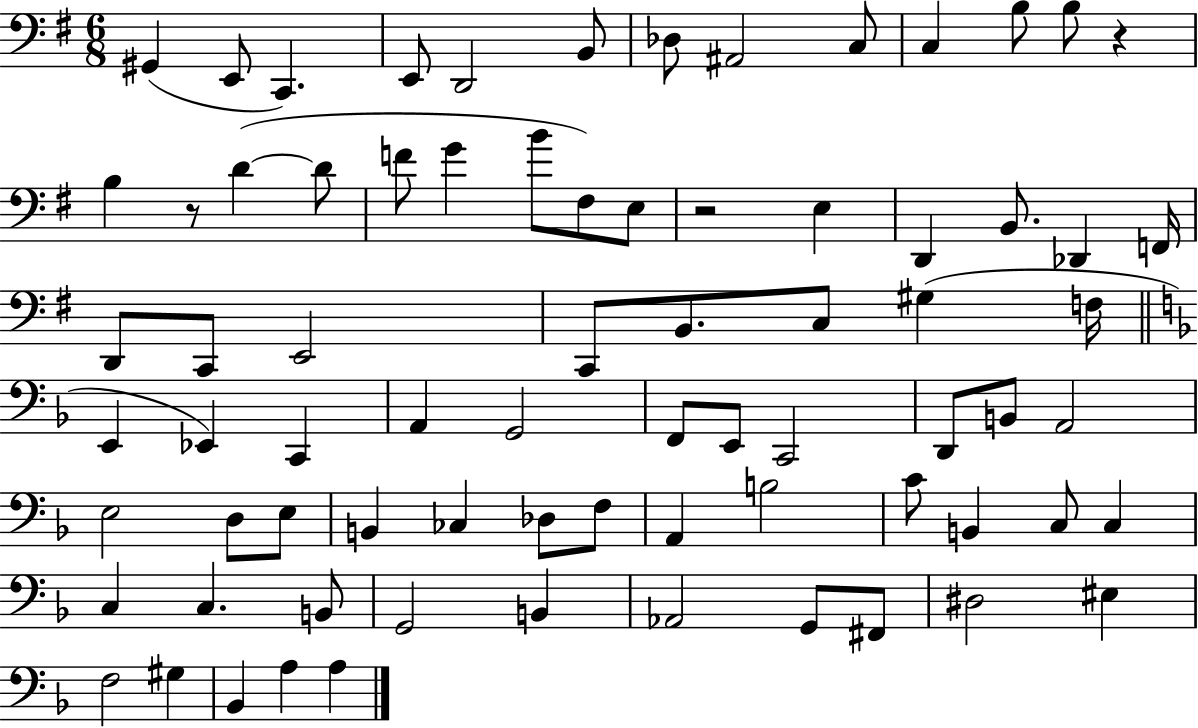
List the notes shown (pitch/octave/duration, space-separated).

G#2/q E2/e C2/q. E2/e D2/h B2/e Db3/e A#2/h C3/e C3/q B3/e B3/e R/q B3/q R/e D4/q D4/e F4/e G4/q B4/e F#3/e E3/e R/h E3/q D2/q B2/e. Db2/q F2/s D2/e C2/e E2/h C2/e B2/e. C3/e G#3/q F3/s E2/q Eb2/q C2/q A2/q G2/h F2/e E2/e C2/h D2/e B2/e A2/h E3/h D3/e E3/e B2/q Cb3/q Db3/e F3/e A2/q B3/h C4/e B2/q C3/e C3/q C3/q C3/q. B2/e G2/h B2/q Ab2/h G2/e F#2/e D#3/h E#3/q F3/h G#3/q Bb2/q A3/q A3/q